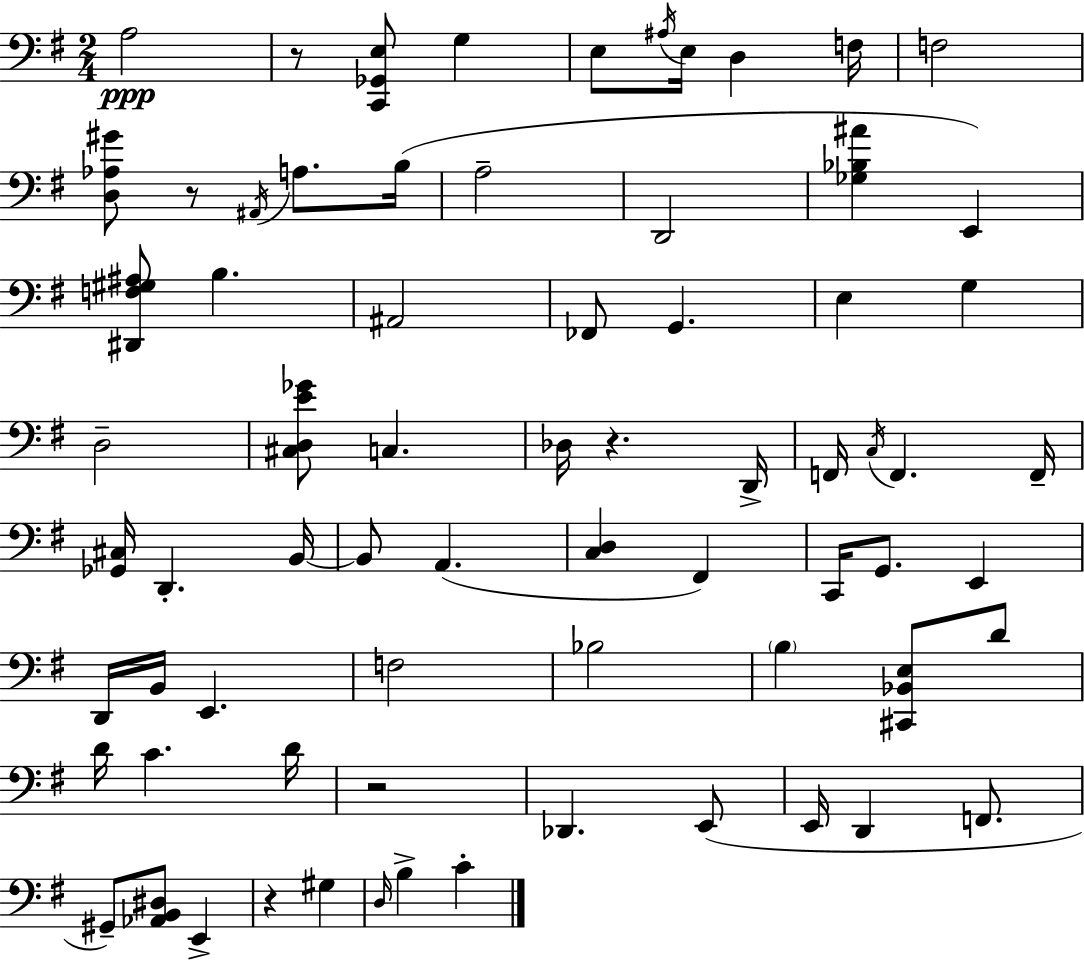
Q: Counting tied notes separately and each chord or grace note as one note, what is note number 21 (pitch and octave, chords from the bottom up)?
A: Fb2